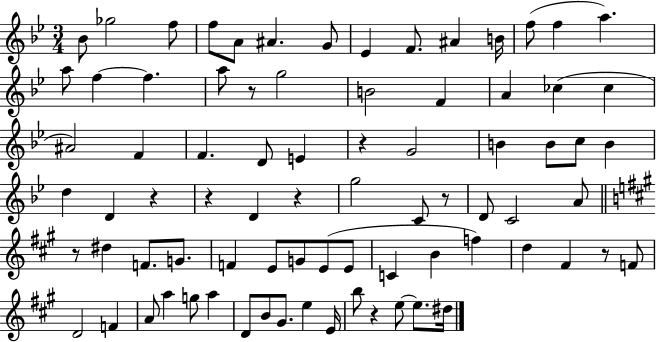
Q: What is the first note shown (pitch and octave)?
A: Bb4